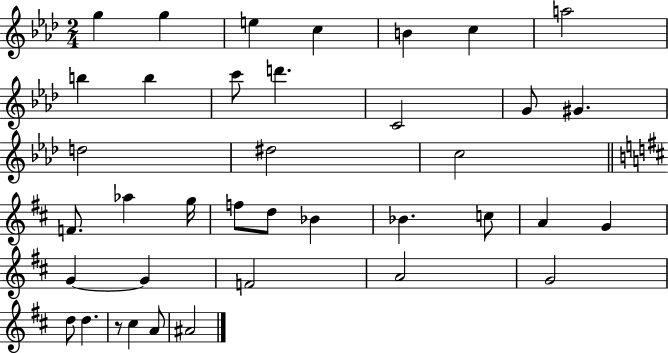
{
  \clef treble
  \numericTimeSignature
  \time 2/4
  \key aes \major
  g''4 g''4 | e''4 c''4 | b'4 c''4 | a''2 | \break b''4 b''4 | c'''8 d'''4. | c'2 | g'8 gis'4. | \break d''2 | dis''2 | c''2 | \bar "||" \break \key d \major f'8. aes''4 g''16 | f''8 d''8 bes'4 | bes'4. c''8 | a'4 g'4 | \break g'4~ g'4 | f'2 | a'2 | g'2 | \break d''8 d''4. | r8 cis''4 a'8 | ais'2 | \bar "|."
}